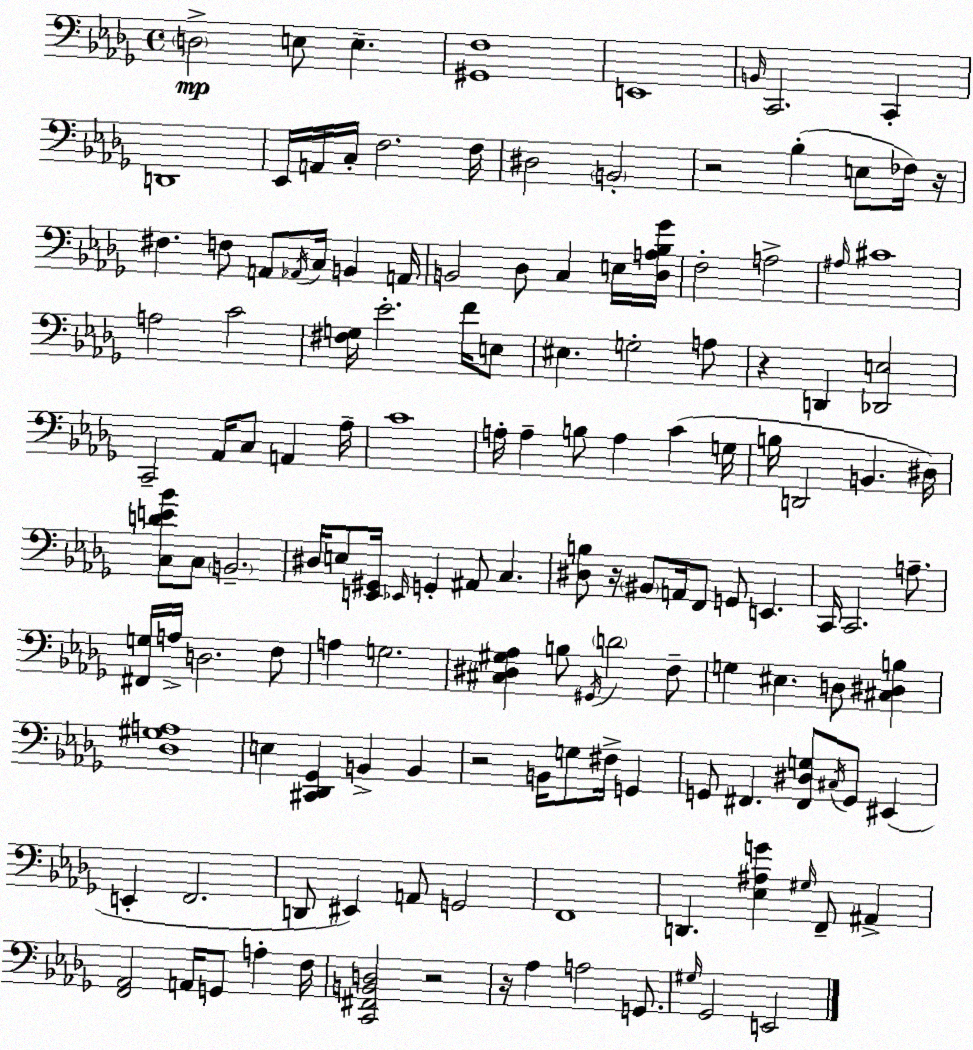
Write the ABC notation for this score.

X:1
T:
M:C
L:1/8
K:Bbm clef=bass
!mp!!accent!=D,4 =E, !tenuto!=E,3 | [^G,,F,]8 | =E,,8 | {=B,,/2} C,,6 .C,,2 |
=D,,8 | E,,/2 =A,,/2 .C,/2 F,6 F,/2 | ^D,4 .=B,,4 | z4 (.B,2 =E, _F,/2) z/2 |
^F,3 =F, =A,, {/_A,,/2} C,/2 =B,,2 =A,,/2 | =B,,4 D, C,2 =E,/2 [D,=A,_B,G]/2 | .F,4 !accent!=A,4 | {^A,/2} ^C8 |
=A,4 C4 | [^F,=G,]/2 .E6 =F/2 =E, | ^E,3 .=G,4 =A, | z2 =D,,2 [_D,,=E,]4 |
!tenuto!C,,4 A,,/2 C, =A,,2 !tenuto!_A,/2 | C8 | .=A,/2 !tenuto!=A,2 =B, =A,2 (C2 =G,/2 | =B,/2 =D,,4 =B,,3 ^D,/2) |
[C,=D=EB] C, !tenuto!=B,,6 | ^D,/2 =E, [=E,,^G,,]/2 {_E,,/2} .=G,,2 ^A,, C,3 | [^D,=B,] z/2 ^B,, =A,,/2 F,, =G,, =E,,3 | C,,/2 C,,6 !tenuto!=A,3/2 |
[^F,,=G,]/2 !accent!=A,/2 =D,6 =F, | =A,2 =G,6 | [^C,^D,^G,A,]2 =B, {/^G,,/2} =D4 !tenuto!F, | =G,2 ^E,3 =D, [^C,^D,=B,]2 |
[D,^G,=A,]8 | =E,2 [^C,,D,,G,,]2 !accent!=B,,2 =B,,2 | z4 =B,,/2 =G, !accent!^F,/2 =G,,2 | =G,, ^F,,3 [^F,,^D,=G,] {/^C,/2} =G,, (^E,,2 |
.=E,,2 F,,6 | =D,, ^E,,2) =A,, =G,,4 | F,,8 | =D,,3 [E,^A,=G]2 {^G,/2} !tenuto!F,, !accent!^A,,2 |
[F,,A,,]4 =A,,/2 =G,, .=A,2 F,/2 | [C,,^F,,=B,,=D,]4 z4 | z/2 A,2 =A,4 =G,,3/2 | {^G,/2} _G,,4 =E,,4 |]